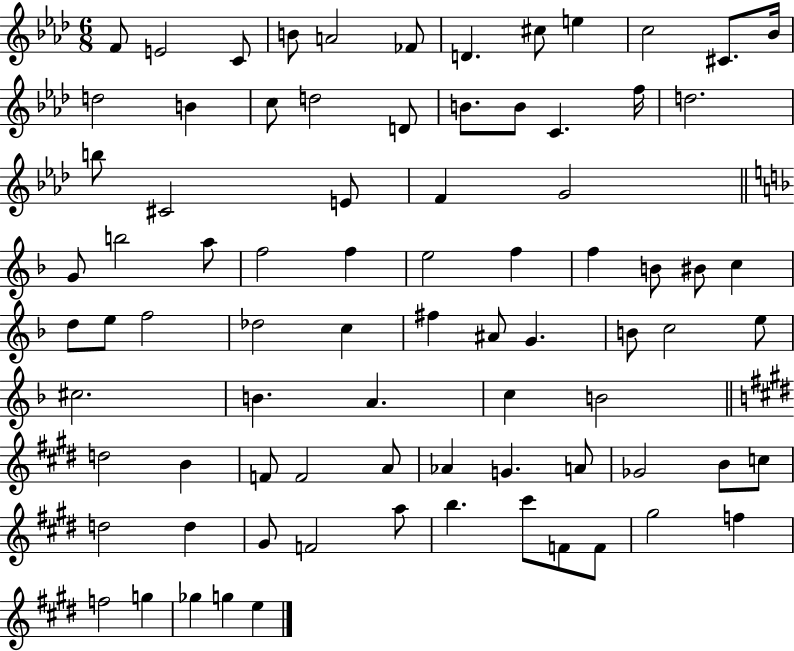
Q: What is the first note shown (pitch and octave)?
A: F4